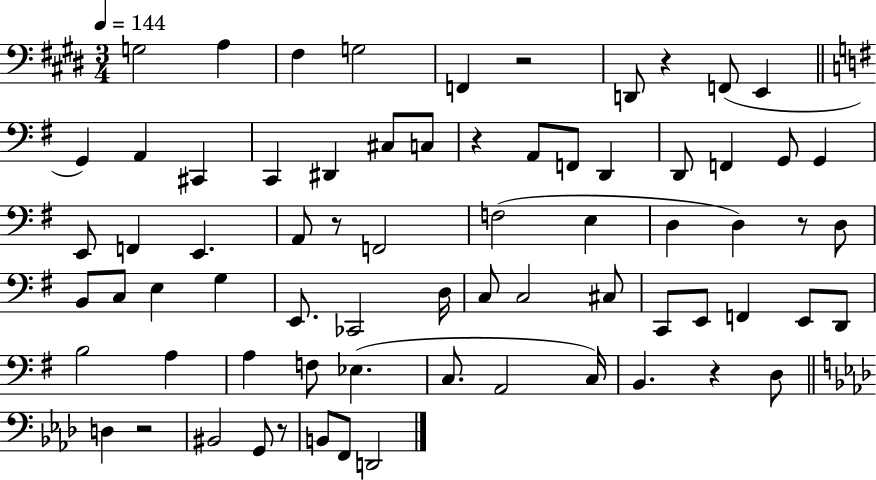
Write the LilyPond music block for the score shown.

{
  \clef bass
  \numericTimeSignature
  \time 3/4
  \key e \major
  \tempo 4 = 144
  g2 a4 | fis4 g2 | f,4 r2 | d,8 r4 f,8( e,4 | \break \bar "||" \break \key e \minor g,4) a,4 cis,4 | c,4 dis,4 cis8 c8 | r4 a,8 f,8 d,4 | d,8 f,4 g,8 g,4 | \break e,8 f,4 e,4. | a,8 r8 f,2 | f2( e4 | d4 d4) r8 d8 | \break b,8 c8 e4 g4 | e,8. ces,2 d16 | c8 c2 cis8 | c,8 e,8 f,4 e,8 d,8 | \break b2 a4 | a4 f8 ees4.( | c8. a,2 c16) | b,4. r4 d8 | \break \bar "||" \break \key f \minor d4 r2 | bis,2 g,8 r8 | b,8 f,8 d,2 | \bar "|."
}